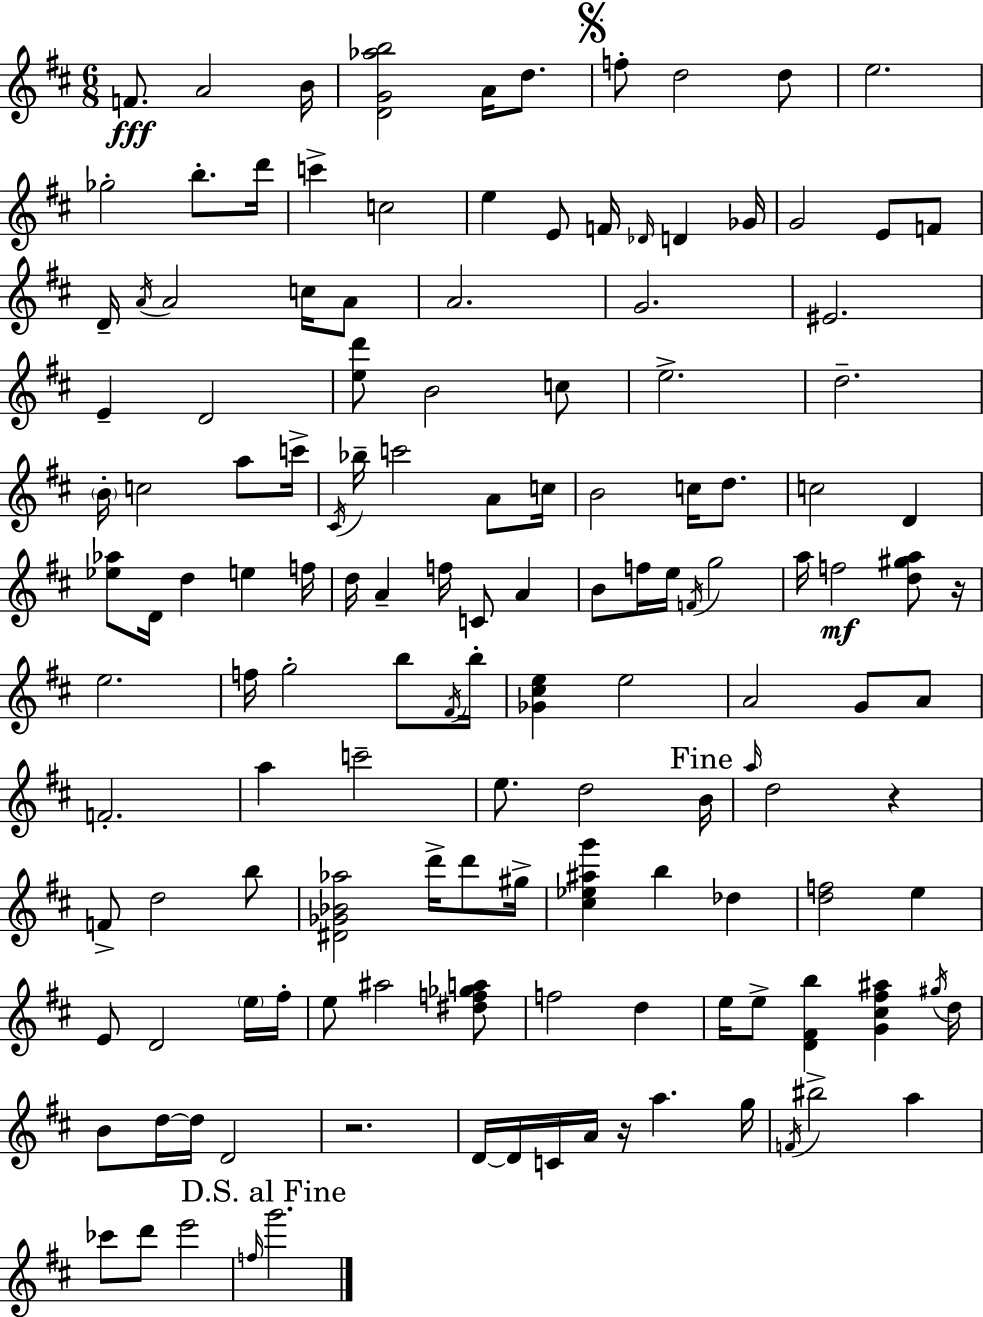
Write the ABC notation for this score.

X:1
T:
M:6/8
L:1/8
K:D
!fff!=F3/2 A4 B/2 | [DG_ab]4 =A/2 d3/2 !segno!| .=f d4 d | e6 |
._g4 .b3/2 d'/2 | !accent!=c'2 =c4 | e2 E =F/2 {_D/2} =D2 _G/2 | G4 E =F |
!tenuto!D/2 {/A/2} A4 =c/2 A | A6 | G6 | ^E6 |
!tenuto!E2 D4 | [ed'] B4 =c | !accent!e6 | !tenuto!d6 |
.B/2 =c4 a !accent!=c'/2 | {/C/2} !tenuto!_b/2 =c'4 A =c/2 | B4 =c/2 d3/2 | =c4 D2 |
[_e_a] D/2 d2 =e2 =f/2 | d/2 !tenuto!A2 =f/2 =C A2 | B =f/2 e/2 {/=F/2} g4 | a/2 !mf!=f4 [d^ga] z/2 |
e6 | =f/2 .g4 b {/^F/2} .b/2 | [_Gce]2 e4 | A4 G A |
.=F6 | a2 !tenuto!=c'4 | e3/2 d4 B/2 "^Fine"| {a/2} d4 z2 |
!accent!=F d4 b | [^D_G_B_a]4 !accent!=d'/2 =d' !accent!^g/2 | [c_e^ag']2 b2 _d2 | [d=f]4 e2 |
E D4 e/2 .f/2 | e ^a4 [^d=f_g=a] | =f4 d2 | e/2 !accent!e [DFb]2 [Gcf^a]2 {/^g/2} d/2 |
B d/2- d/2 D4 | z6 | D/2- D/2 =C/2 A/2 z/2 a3 g/2 | {/=F/2} !accent!^b4 a2 |
_c' d' e'4 | {=f/2} g'6 "^D.S. al Fine"|]